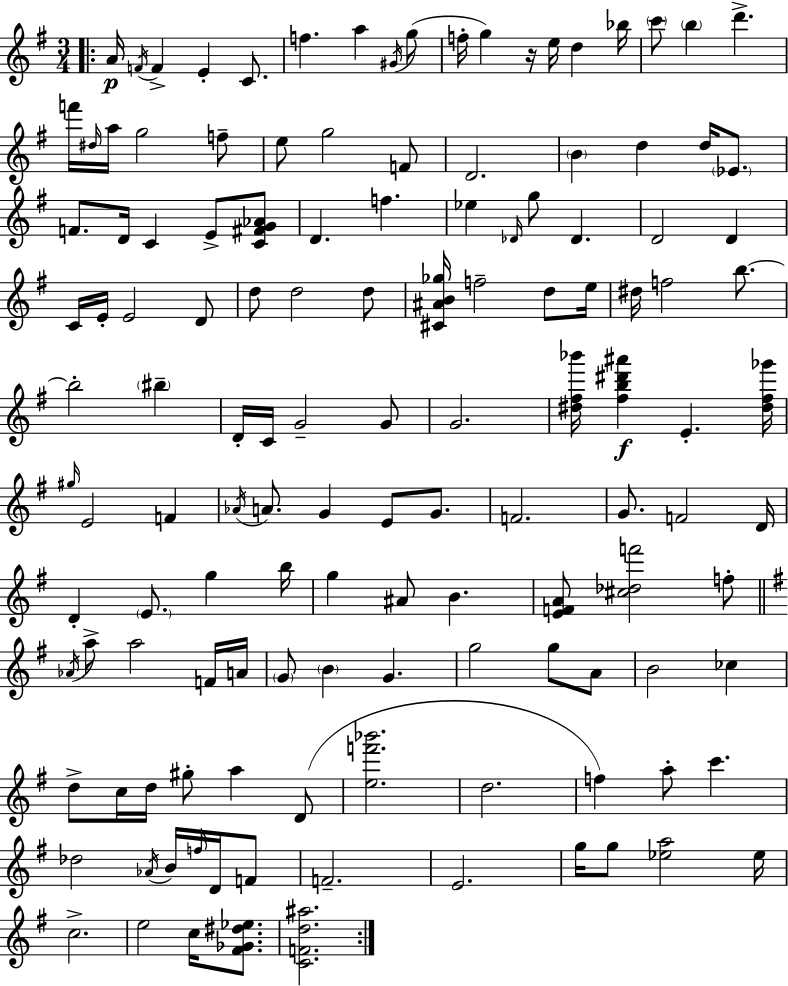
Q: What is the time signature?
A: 3/4